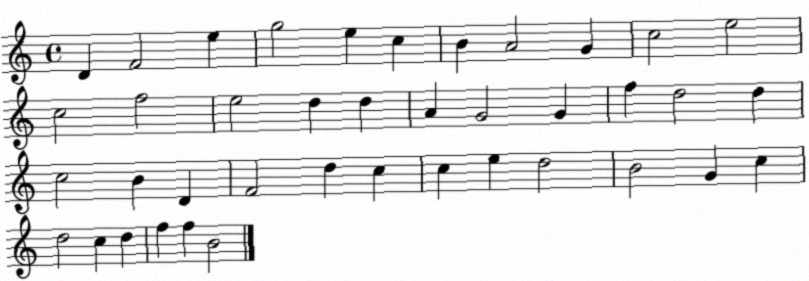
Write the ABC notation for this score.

X:1
T:
M:C
L:1/8
K:C
D2 F4 e2 | g4 e2 c2 | B2 A4 G2 | c4 e4 |
c4 f4 | e4 d2 d2 | A2 G4 G2 | f2 d4 d2 |
c4 B2 D2 | F4 d2 c2 | c2 e2 d4 | B4 G2 c2 |
d4 c2 d2 | f2 f2 B4 |]